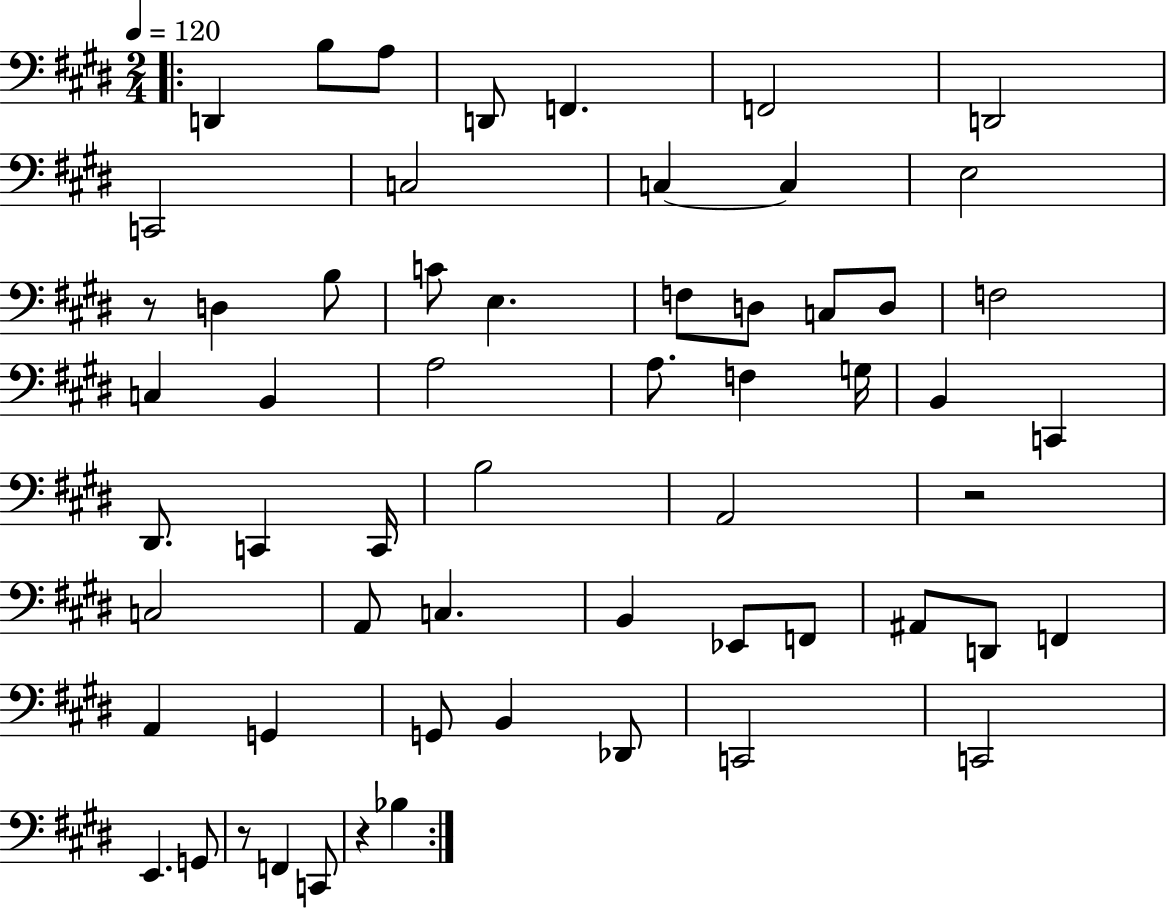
X:1
T:
M:2/4
L:1/8
Q:1/4=120
K:E clef=bass
|: =D,,2 B, A, | =D,, =F,,3 | =F,,4 | =D,,4 |
=C,,4 | =C,4 | =C,2- =C,2 | E,4 |
z =D,2 B, | =C E,3 | =F, =D, =C, =D, | =F,4 |
=C,2 B,,2 | A,4 | A,3/2 =F,2 =G,/2 | B,,2 =C,,2 |
D,,3/2 =C,,2 =C,,/2 | B,4 | A,,4 | z4 |
=C,4 | A,, =C,3 | B,,2 _E,, =F,, | ^A,, =D,, =F,,2 |
A,,2 =G,,2 | =G,, B,,2 _D,, | =C,,4 | =C,,4 |
E,,3 =G,, | z =F,,2 =C,, | z2 _B,2 :|